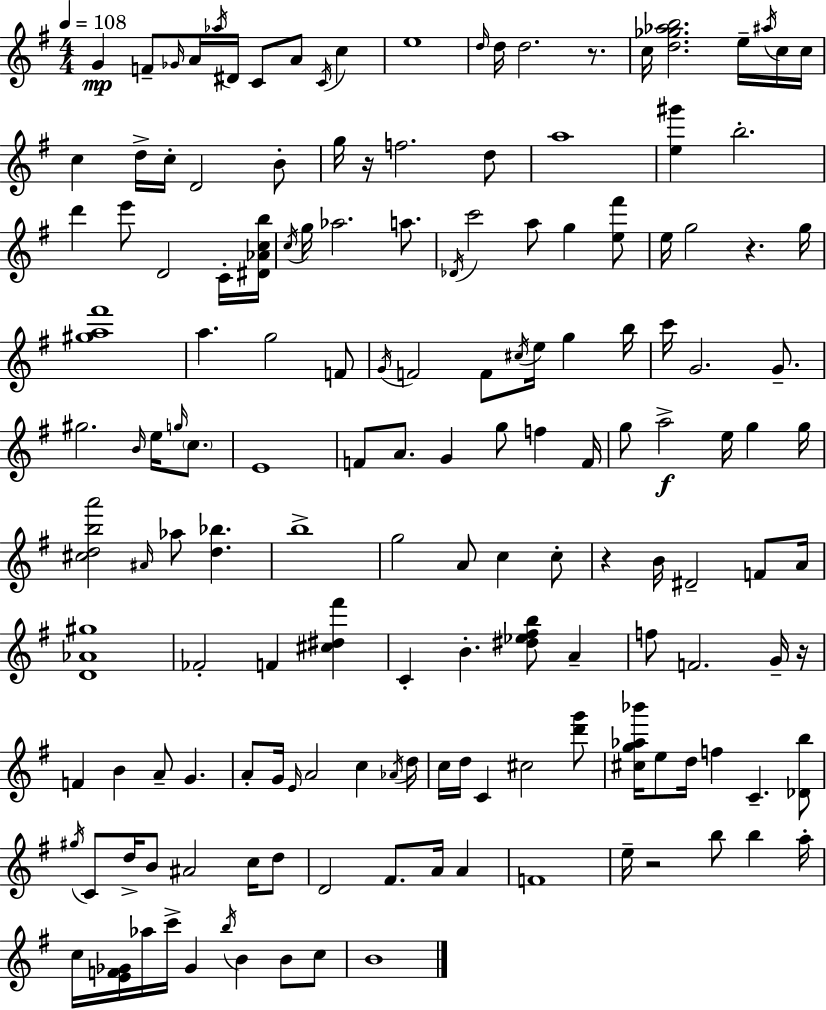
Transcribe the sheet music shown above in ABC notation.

X:1
T:
M:4/4
L:1/8
Q:1/4=108
K:Em
!mp!G2 !tenuto!=F {_G/2} A/2 {/_a/2} ^D/2 C =A {/C/2} c2 | e8 | {d/2} d/2 d6 z3/2 | c/2 [d_g_ab]6 !tenuto!e/2 {/^a/2} c/2 c/2 |
c2 !accent!d/2 .c/2 D4 .B | g/2 z/2 =f6 d | a8 | [e^g']2 .b6 |
d'2 e' D4 .C/2 [^D_Acb]/2 | {/c/2} g/2 _a6 =a3/2 | {/_D/2} c'4 a g2 [ef'] | e/2 g4 z3 g/2 |
[^gaf']8 | a3 g4 =F | {/G/2} =F4 =F {/^c/2} e/2 g2 b/2 | c'/2 G6 !tenuto!G3/2 |
^g6 {B/2} e/2 {=g/2} c3/2 | E8 | =F A3/2 G2 g =f2 =F/2 | g !f!!accent!a4 e/2 g2 g/2 |
[^cdba']4 {^A/2} _a [d_b]3 | !accent!b8 | g4 A c2 .c | z2 B/2 !tenuto!^D4 =F A/2 |
[D_A^g]8 | ._F4 =F2 [^c^d^f']2 | .C2 .B3 [^d_efb] !tenuto!A2 | =f =F6 !tenuto!G/2 z/2 |
=F2 B2 !tenuto!A G3 | .A G/2 {E/2} A4 c2 {/_A/2} d/2 | c/2 d/2 C2 ^c4 [d'g'] | [^cg_a_b']/2 e d/2 =f2 !tenuto!=C3 [_D=b] |
{/^g/2} C !accent!d/2 B ^A4 c/2 d | D4 F3/2 A/2 A2 | =F8 | !tenuto!e/2 z4 b b2 .a/2 |
c/2 [E=F_G]/2 _a/2 !accent!c'/2 _G2 {/b/2} B2 B c | B8 |]